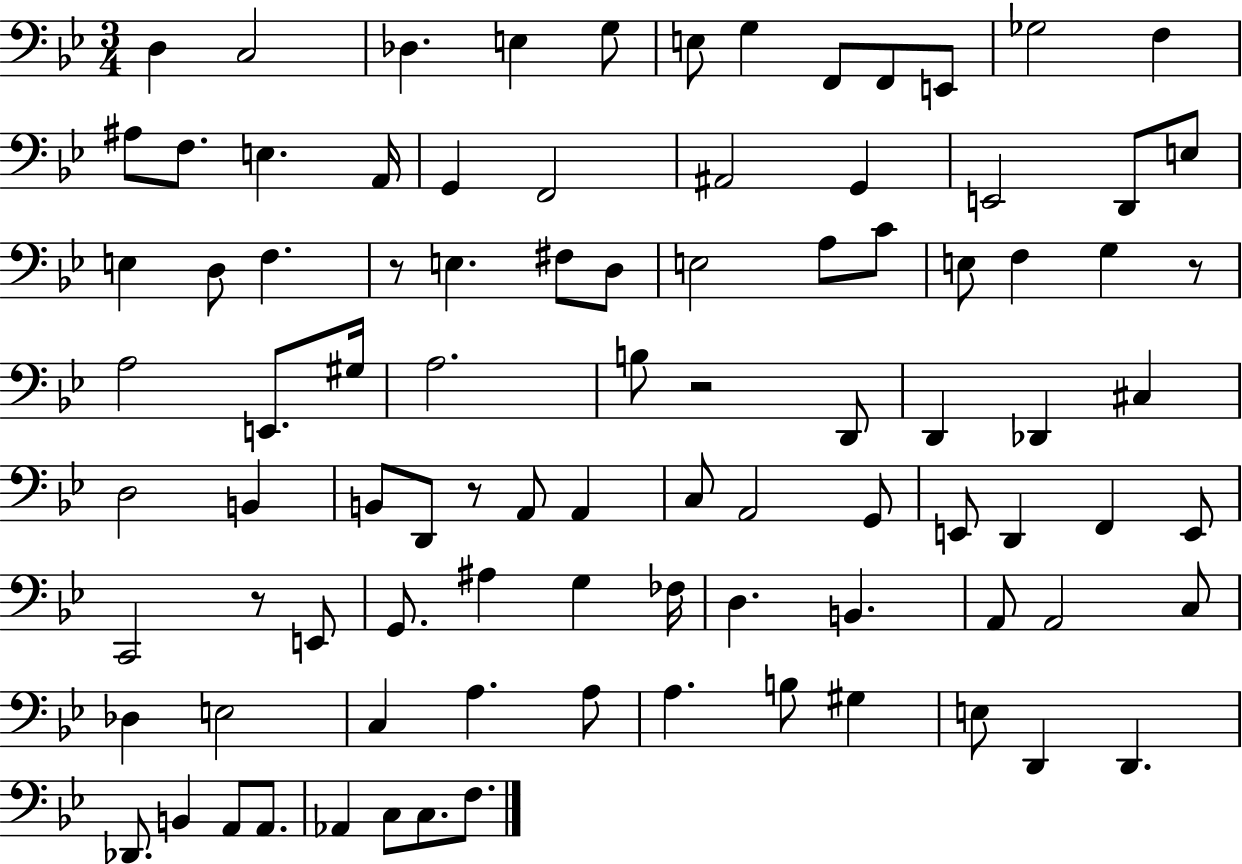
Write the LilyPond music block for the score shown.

{
  \clef bass
  \numericTimeSignature
  \time 3/4
  \key bes \major
  d4 c2 | des4. e4 g8 | e8 g4 f,8 f,8 e,8 | ges2 f4 | \break ais8 f8. e4. a,16 | g,4 f,2 | ais,2 g,4 | e,2 d,8 e8 | \break e4 d8 f4. | r8 e4. fis8 d8 | e2 a8 c'8 | e8 f4 g4 r8 | \break a2 e,8. gis16 | a2. | b8 r2 d,8 | d,4 des,4 cis4 | \break d2 b,4 | b,8 d,8 r8 a,8 a,4 | c8 a,2 g,8 | e,8 d,4 f,4 e,8 | \break c,2 r8 e,8 | g,8. ais4 g4 fes16 | d4. b,4. | a,8 a,2 c8 | \break des4 e2 | c4 a4. a8 | a4. b8 gis4 | e8 d,4 d,4. | \break des,8. b,4 a,8 a,8. | aes,4 c8 c8. f8. | \bar "|."
}